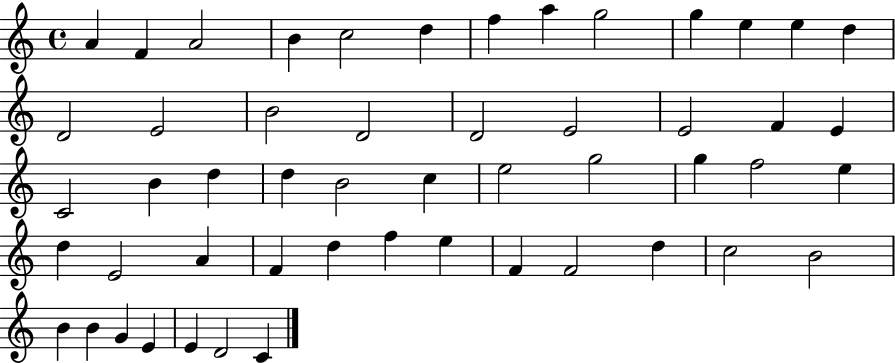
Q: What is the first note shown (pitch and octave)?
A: A4